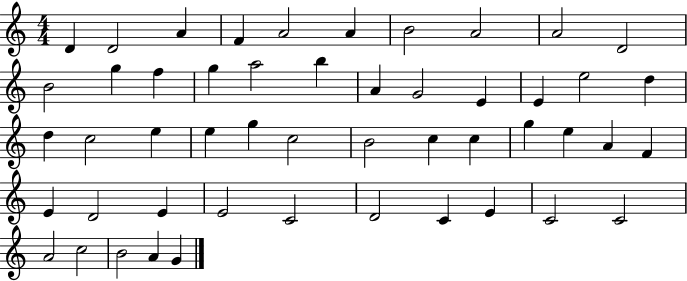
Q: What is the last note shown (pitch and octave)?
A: G4